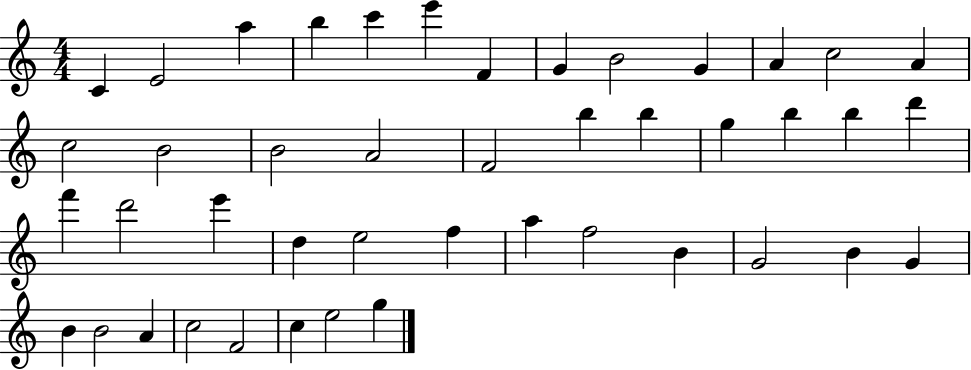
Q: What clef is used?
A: treble